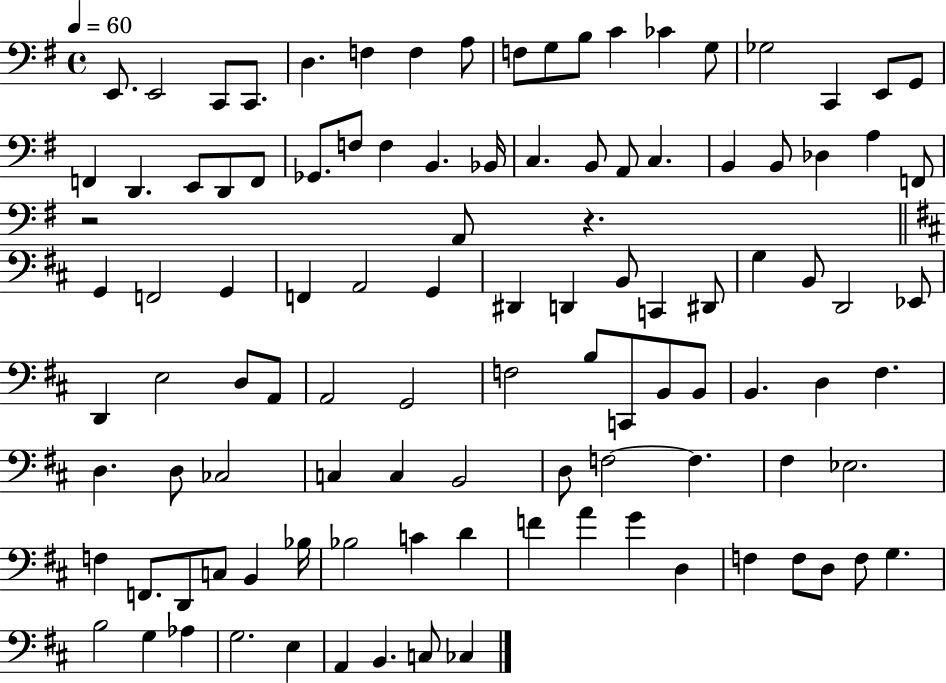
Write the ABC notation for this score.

X:1
T:
M:C
L:1/8
Q:1/4=60
K:G clef=bass
E,,3/2 E,,4 C,, C,,3/2 | D,3 =F,2 =F,2 A, | =F, G, B, C2 _C2 G, | _G,4 C,,2 E,, =G,, |
=F,,2 D,,3 E,, D,, =F,, | _G,,3/2 =F, =F,2 B,,3 _B,,/2 | C,3 B,, A,, C,3 | B,,2 B,, _D,2 A,2 =F,, |
z4 A,, z3 ||
K:D clef=bass
G,,2 =F,,4 G,,2 | =F,,2 A,,4 G,,2 | ^D,,2 =D,,2 B,, =C,,2 ^D,, | G,2 B,, D,,4 _E,, |
D,,2 E,4 D, A,, | A,,4 G,,4 | =F,4 B, =C,, B,, B,, | B,,3 D,2 F,3 |
D,3 D, _C,4 | =C,2 =C,2 B,,4 | D, =F,4- =F,3 | F,2 _E,6 |
=F,2 =F,,3/2 D,, =C, B,,2 _B,/2 | _B,4 =C2 D2 | =F2 A2 G2 D,2 | =F,2 =F, D, =F, G,3 |
B,4 G,2 _A,2 | G,6 E,2 | A,,2 B,,3 =C, _C,2 |]